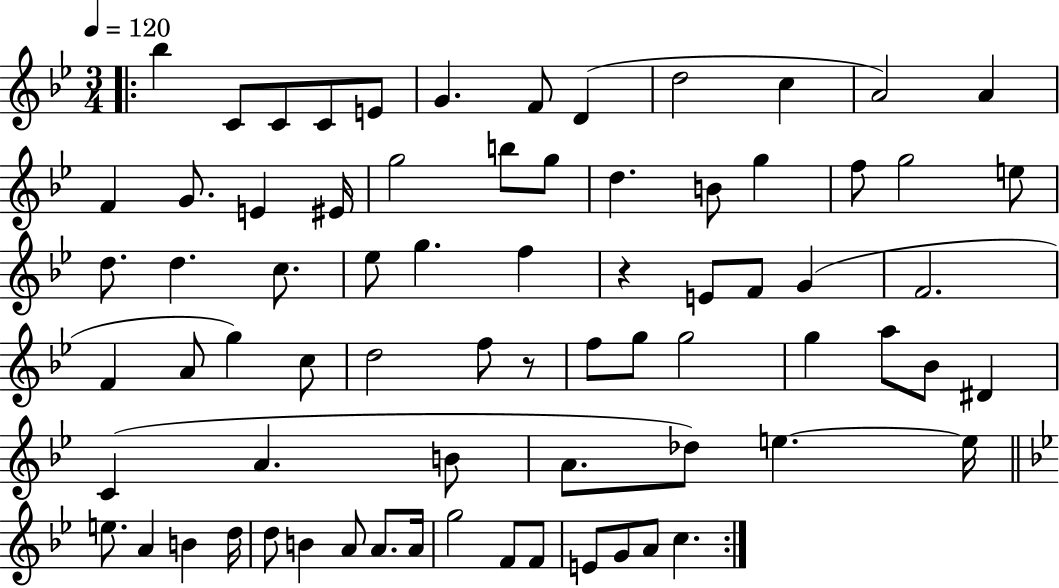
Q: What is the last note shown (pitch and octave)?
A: C5